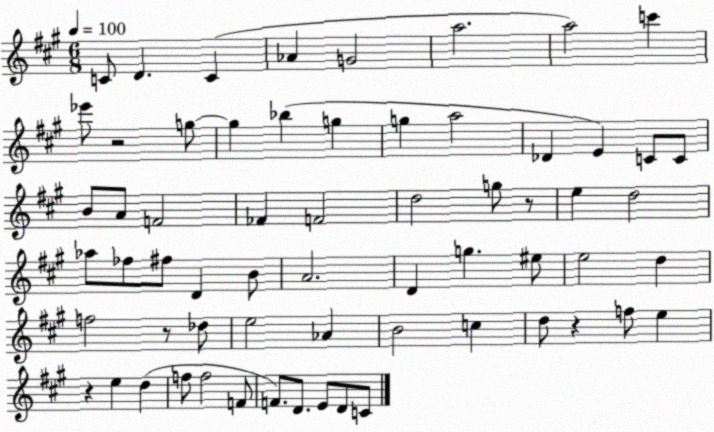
X:1
T:
M:6/8
L:1/8
Q:1/4=100
K:A
=C D3 (=C2 | _A2 =G4 | a6 | a4) =c'2 |
_e' z4 =g- | =g2 (_b2 =g2 | =g2 a4 | _D2 E2) =C =C |
B A =F4 | _F2 =F4 | d4 =g z | e2 d4 |
_a _f ^f D2 B | A6 | D2 =g3 ^e | e4 d2 |
=f4 z _d | e4 _A2 | B4 =c2 | d z2 =f e2 |
z2 e2 (d2 | =f =f4 =F | =F3/2) D3/2 E D =C |]